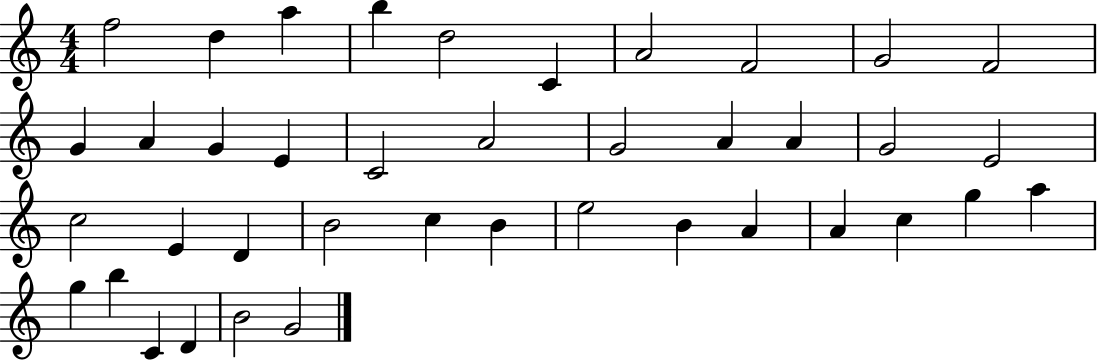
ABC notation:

X:1
T:
M:4/4
L:1/8
K:C
f4 d2 a2 | b2 d4 C2 | A4 F4 | G4 F4 |
G2 A2 G2 E2 | C4 A4 | G4 A2 A2 | G4 E4 |
c4 E2 D2 | B4 c2 B2 | e4 B2 A2 | A2 c2 g2 a2 |
g2 b2 C2 D2 | B4 G4 |]